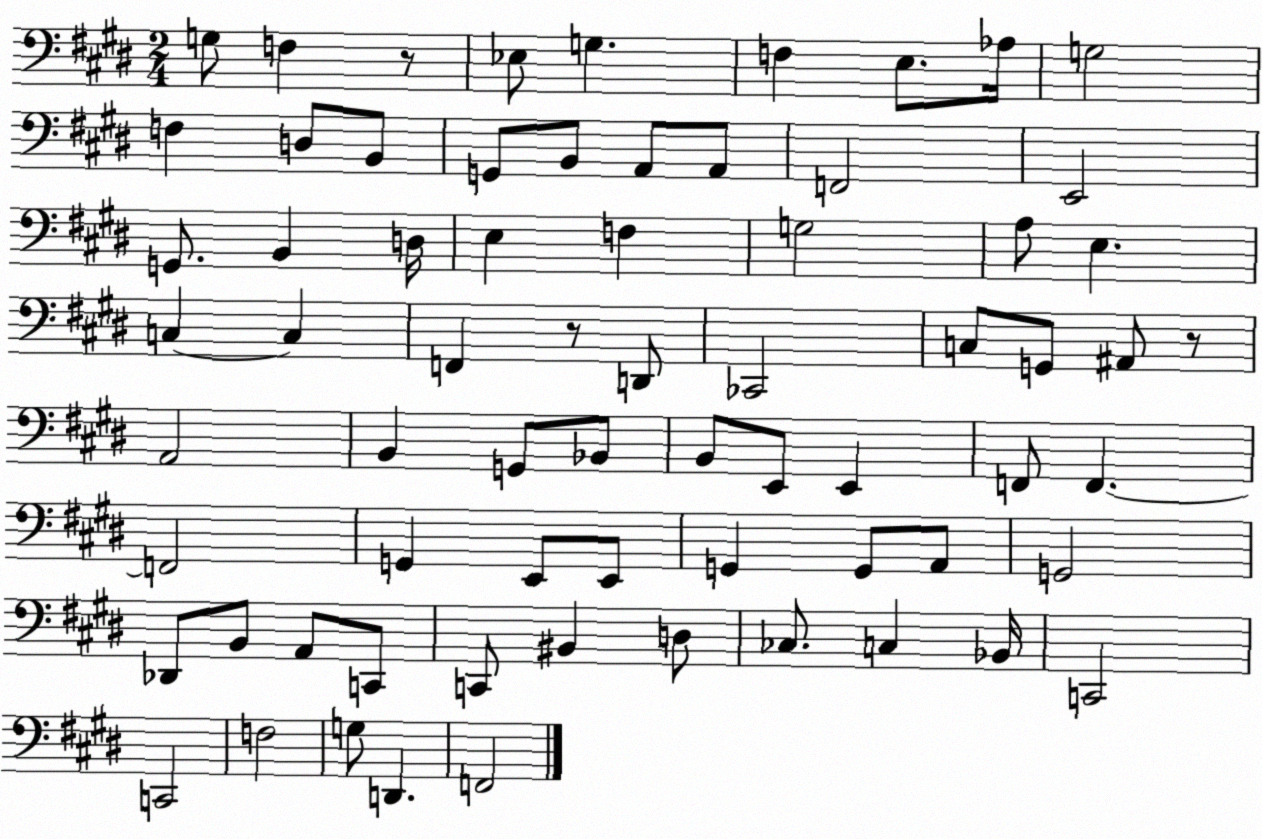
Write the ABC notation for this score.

X:1
T:
M:2/4
L:1/8
K:E clef=bass
=G, =F,2 z | _E, =G,3 | =F,2 E,3/2 _A,/2 | =G,4 |
=F,2 =D, B,, | =G,, B,, A,, A,, | =F,,4 | E,,4 |
=G,,3/2 B,,2 =D,/2 | E,2 =F,2 | =G,4 | A, E,3 |
=C,2- =C,2 | =F,,2 z =D,, | _C,,4 | =C, =G,, ^A,, z |
A,,4 | B,,2 =G,, _B,, | B,, E,, E,,2 | =F,, =F,,3- |
=F,,4 | =G,,2 E,, E,, | =G,,2 =G,, A,, | =G,,4 |
_D,, B,, A,, =C,, | =C,, ^B,,2 =D, | _C,3/2 =C,2 _B,,/2 | =C,,4 |
=C,,4 | =F,4 | =G, =D,,3 | =F,,4 |]